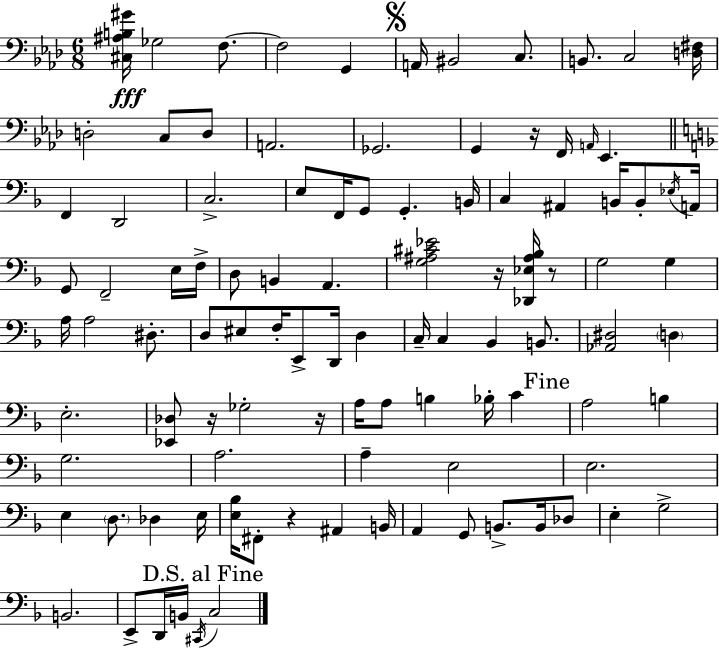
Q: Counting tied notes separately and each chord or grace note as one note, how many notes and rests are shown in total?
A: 102